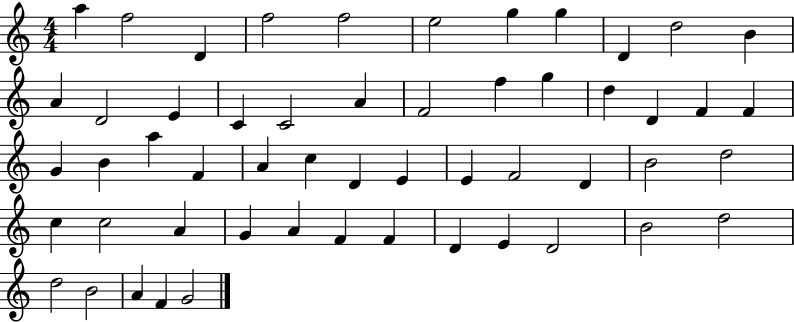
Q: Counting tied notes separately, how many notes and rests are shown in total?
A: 54